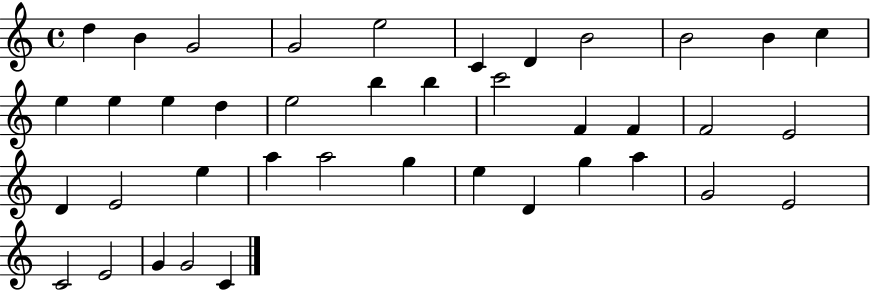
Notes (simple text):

D5/q B4/q G4/h G4/h E5/h C4/q D4/q B4/h B4/h B4/q C5/q E5/q E5/q E5/q D5/q E5/h B5/q B5/q C6/h F4/q F4/q F4/h E4/h D4/q E4/h E5/q A5/q A5/h G5/q E5/q D4/q G5/q A5/q G4/h E4/h C4/h E4/h G4/q G4/h C4/q